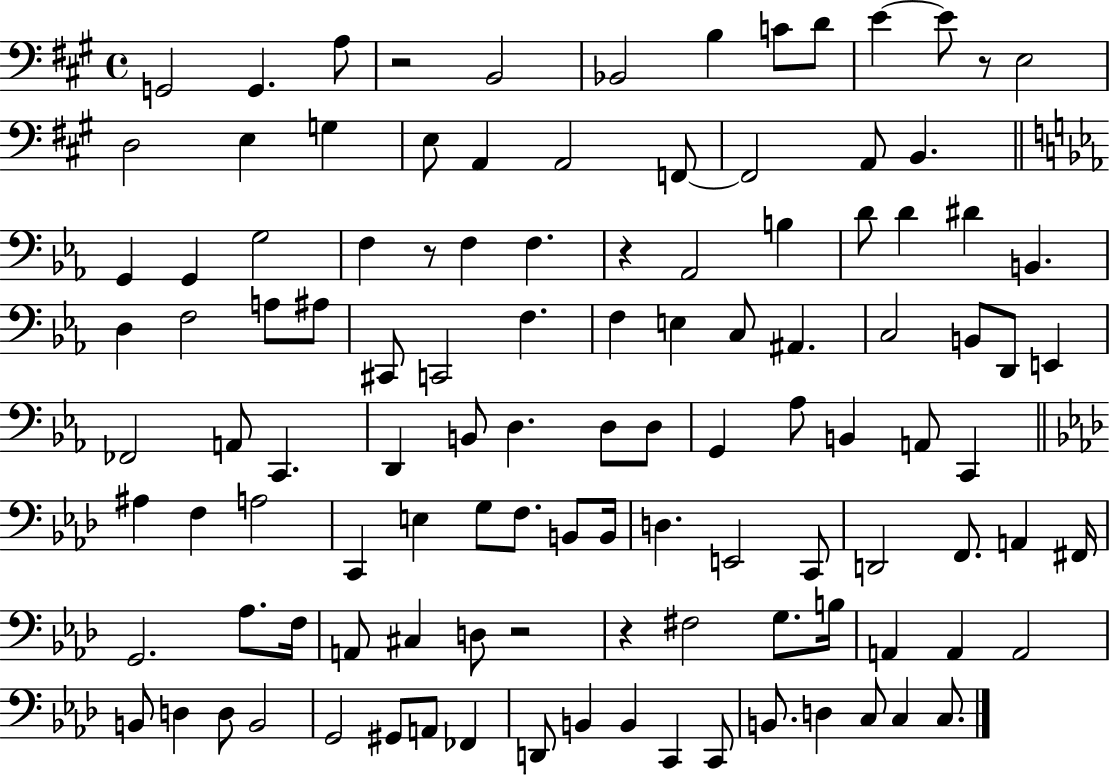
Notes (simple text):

G2/h G2/q. A3/e R/h B2/h Bb2/h B3/q C4/e D4/e E4/q E4/e R/e E3/h D3/h E3/q G3/q E3/e A2/q A2/h F2/e F2/h A2/e B2/q. G2/q G2/q G3/h F3/q R/e F3/q F3/q. R/q Ab2/h B3/q D4/e D4/q D#4/q B2/q. D3/q F3/h A3/e A#3/e C#2/e C2/h F3/q. F3/q E3/q C3/e A#2/q. C3/h B2/e D2/e E2/q Fb2/h A2/e C2/q. D2/q B2/e D3/q. D3/e D3/e G2/q Ab3/e B2/q A2/e C2/q A#3/q F3/q A3/h C2/q E3/q G3/e F3/e. B2/e B2/s D3/q. E2/h C2/e D2/h F2/e. A2/q F#2/s G2/h. Ab3/e. F3/s A2/e C#3/q D3/e R/h R/q F#3/h G3/e. B3/s A2/q A2/q A2/h B2/e D3/q D3/e B2/h G2/h G#2/e A2/e Fb2/q D2/e B2/q B2/q C2/q C2/e B2/e. D3/q C3/e C3/q C3/e.